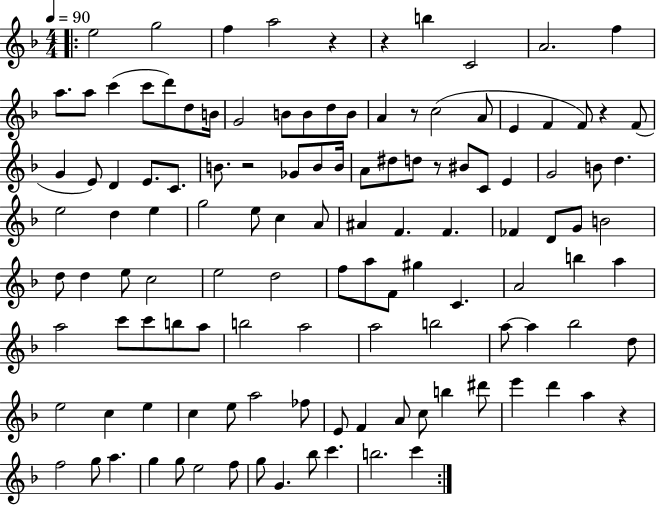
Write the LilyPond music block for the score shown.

{
  \clef treble
  \numericTimeSignature
  \time 4/4
  \key f \major
  \tempo 4 = 90
  \repeat volta 2 { \bar ".|:" e''2 g''2 | f''4 a''2 r4 | r4 b''4 c'2 | a'2. f''4 | \break a''8. a''8 c'''4( c'''8 d'''8) d''8 b'16 | g'2 b'8 b'8 d''8 b'8 | a'4 r8 c''2( a'8 | e'4 f'4 f'8) r4 f'8( | \break g'4 e'8) d'4 e'8. c'8. | b'8. r2 ges'8 b'8 b'16 | a'8 dis''8 d''8 r8 bis'8 c'8 e'4 | g'2 b'8 d''4. | \break e''2 d''4 e''4 | g''2 e''8 c''4 a'8 | ais'4 f'4. f'4. | fes'4 d'8 g'8 b'2 | \break d''8 d''4 e''8 c''2 | e''2 d''2 | f''8 a''8 f'8 gis''4 c'4. | a'2 b''4 a''4 | \break a''2 c'''8 c'''8 b''8 a''8 | b''2 a''2 | a''2 b''2 | a''8~ a''4 bes''2 d''8 | \break e''2 c''4 e''4 | c''4 e''8 a''2 fes''8 | e'8 f'4 a'8 c''8 b''4 dis'''8 | e'''4 d'''4 a''4 r4 | \break f''2 g''8 a''4. | g''4 g''8 e''2 f''8 | g''8 g'4. bes''8 c'''4. | b''2. c'''4 | \break }
}